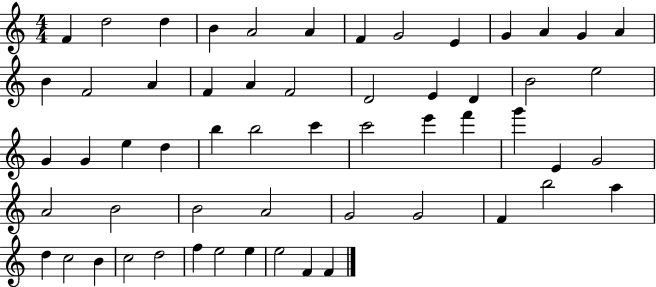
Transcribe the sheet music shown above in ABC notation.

X:1
T:
M:4/4
L:1/8
K:C
F2 d4 d2 | B2 A4 A2 | F2 G4 E2 | G2 A2 G2 A2 |
B2 F4 A2 | F2 A2 F4 | D4 E2 D2 | B4 e4 |
G2 G2 e2 d2 | b2 b4 c'2 | c'4 e'2 f'2 | g'2 E2 G4 |
A4 B4 | B4 A4 | G4 G4 | F2 b4 a2 |
d2 c4 B2 | c4 d4 | f2 e4 e2 | e4 F2 F2 |]